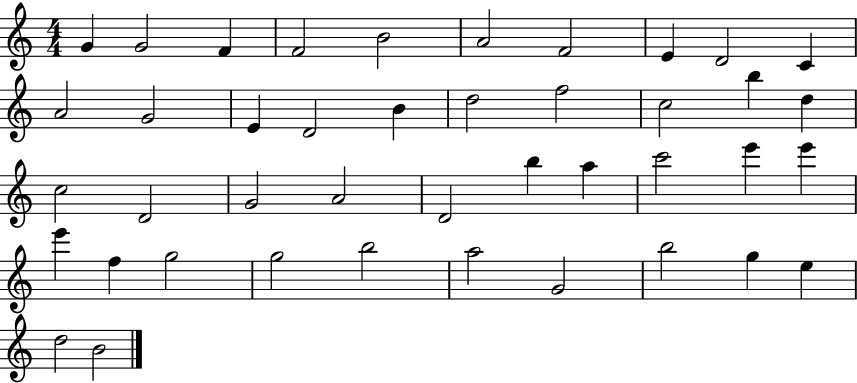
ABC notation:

X:1
T:
M:4/4
L:1/8
K:C
G2 G4 F2 | F4 B4 | A4 F4 | E2 D4 C2 |
A4 G4 | E2 D4 B2 | d4 f4 | c4 b2 d2 |
c4 D4 | G4 A4 | D4 b2 a2 | c'4 e'2 e'2 |
e'2 f2 g4 | g4 b4 | a4 G4 | b4 g2 e2 |
d4 B4 |]